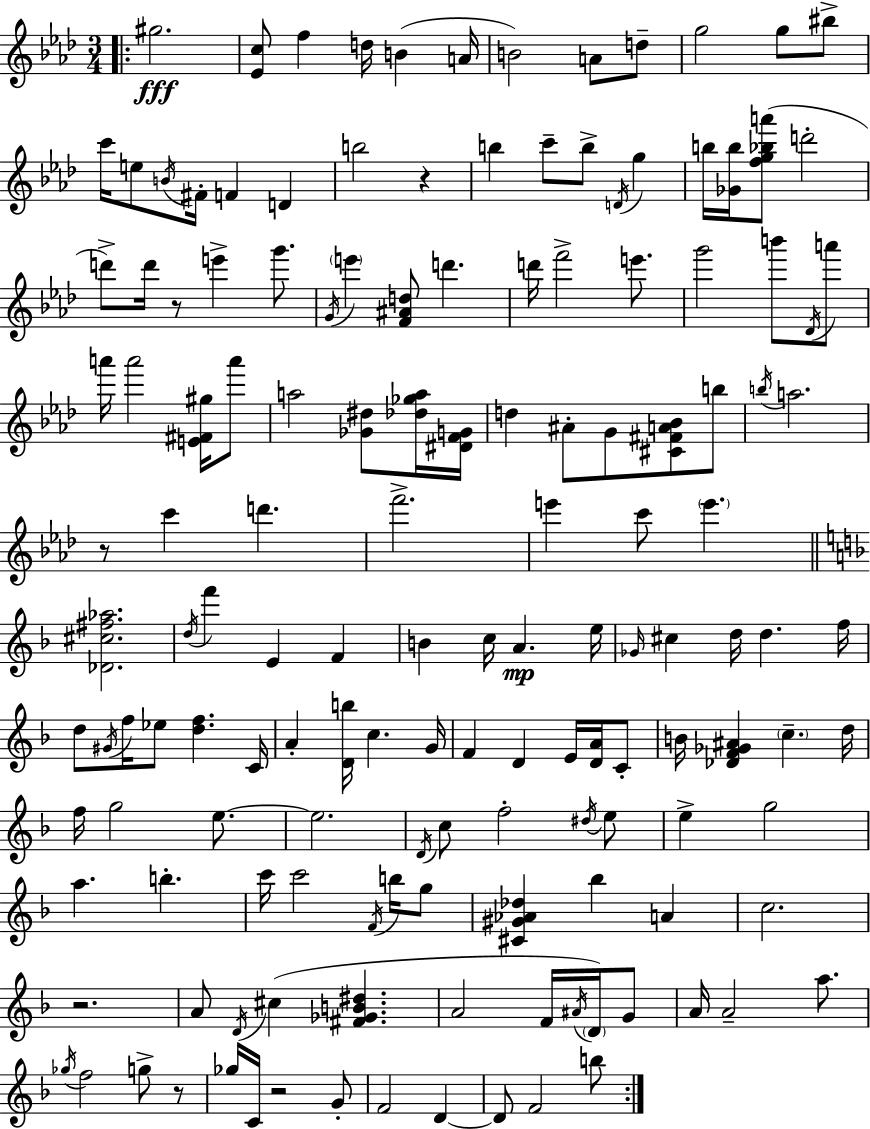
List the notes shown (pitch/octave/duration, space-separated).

G#5/h. [Eb4,C5]/e F5/q D5/s B4/q A4/s B4/h A4/e D5/e G5/h G5/e B#5/e C6/s E5/e {B4/s} F#4/s F4/q D4/q B5/h R/q B5/q C6/e B5/e {D4/s} G5/q B5/s [Gb4,B5]/s [F5,G5,Bb5,A6]/e D6/h D6/e D6/s R/e E6/q G6/e. {G4/s} E6/q [F4,A#4,D5]/e D6/q. D6/s F6/h E6/e. G6/h B6/e {Db4/s} A6/e A6/s A6/h [E4,F#4,G#5]/s A6/e A5/h [Gb4,D#5]/e [Db5,Gb5,A5]/s [D#4,F4,G4]/s D5/q A#4/e G4/e [C#4,F#4,A4,Bb4]/e B5/e {B5/s} A5/h. R/e C6/q D6/q. F6/h. E6/q C6/e E6/q. [Db4,C#5,F#5,Ab5]/h. {D5/s} F6/q E4/q F4/q B4/q C5/s A4/q. E5/s {Gb4/s} C#5/q D5/s D5/q. F5/s D5/e {G#4/s} F5/s Eb5/e [D5,F5]/q. C4/s A4/q [D4,B5]/s C5/q. G4/s F4/q D4/q E4/s [D4,A4]/s C4/e B4/s [Db4,F4,Gb4,A#4]/q C5/q. D5/s F5/s G5/h E5/e. E5/h. {D4/s} C5/e F5/h {D#5/s} E5/e E5/q G5/h A5/q. B5/q. C6/s C6/h {F4/s} B5/s G5/e [C#4,G#4,Ab4,Db5]/q Bb5/q A4/q C5/h. R/h. A4/e {D4/s} C#5/q [F#4,Gb4,B4,D#5]/q. A4/h F4/s {A#4/s} D4/s G4/e A4/s A4/h A5/e. {Gb5/s} F5/h G5/e R/e Gb5/s C4/s R/h G4/e F4/h D4/q D4/e F4/h B5/e